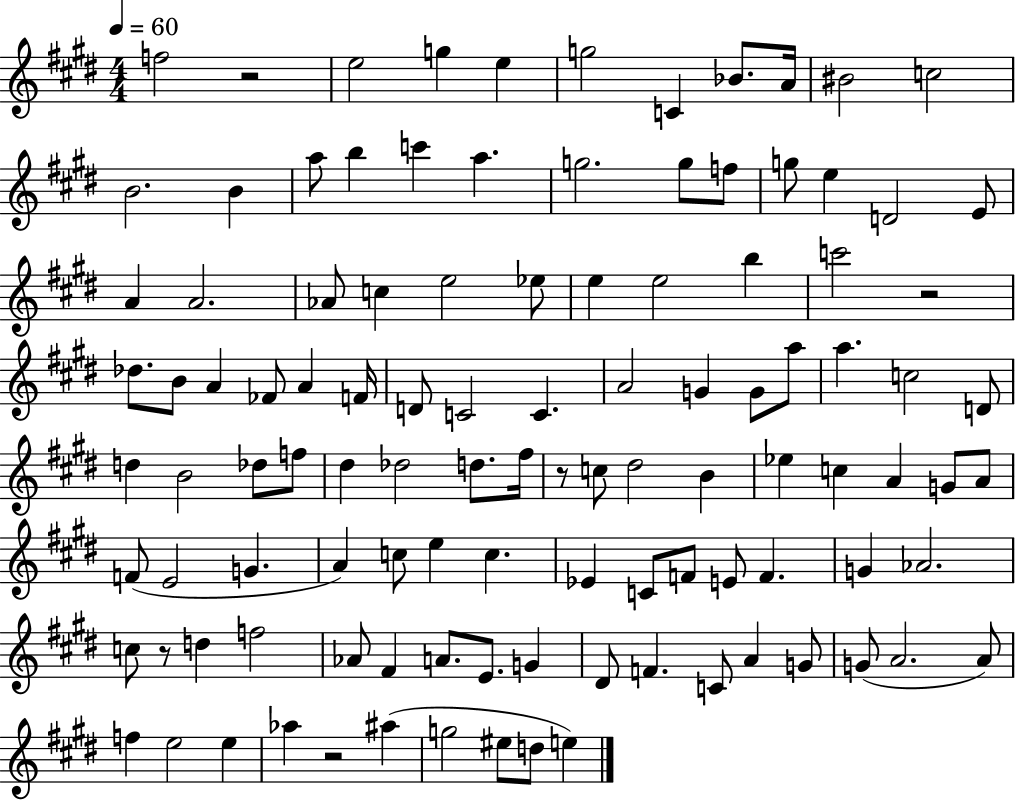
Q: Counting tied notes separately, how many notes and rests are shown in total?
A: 109